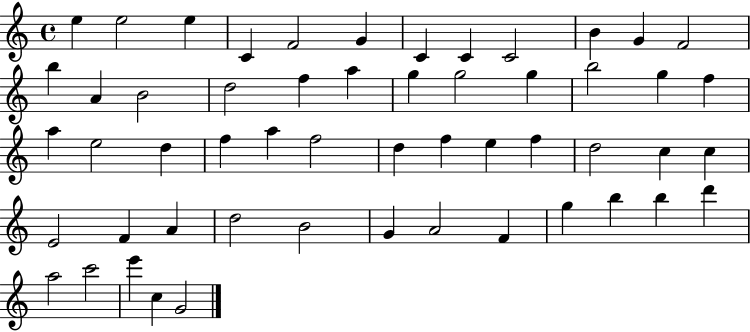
X:1
T:
M:C
L:1/8
K:C
e2 e4 e2 | C2 F4 G2 | C2 C2 C4 | B2 G2 F4 |
b2 A2 B4 | d4 f2 a2 | g2 g4 g2 | b4 g2 f2 |
a2 e4 d2 | f2 a2 f4 | d2 f2 e2 f2 | d4 c2 c2 |
E4 F2 A2 | d4 B4 | G2 A4 F2 | g2 b2 b2 d'2 |
a4 c'4 | e'2 c2 G4 |]